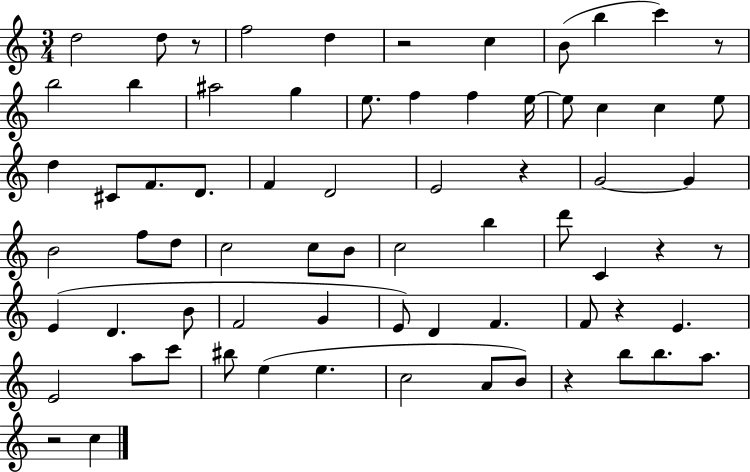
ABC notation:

X:1
T:
M:3/4
L:1/8
K:C
d4 d z | f4 d2 | z4 c2 | (B b2 c'2) z |
b4 b2 | ^a4 g2 | e3/2 f2 f2 e/2- | e c2 c2 e |
d2 ^C F3/2 D3/2 | F2 D4 | E4 z2 | G4- G2 |
B4 f d | c4 c B | c4 b2 | d' C2 z2 z |
(E2 D3 B | F4 G2 | E) D2 F3 | F z2 E3 |
E4 a c' | ^b (e2 e3 | c4 A B) | z2 b b3/2 a3/2 |
z4 c2 |]